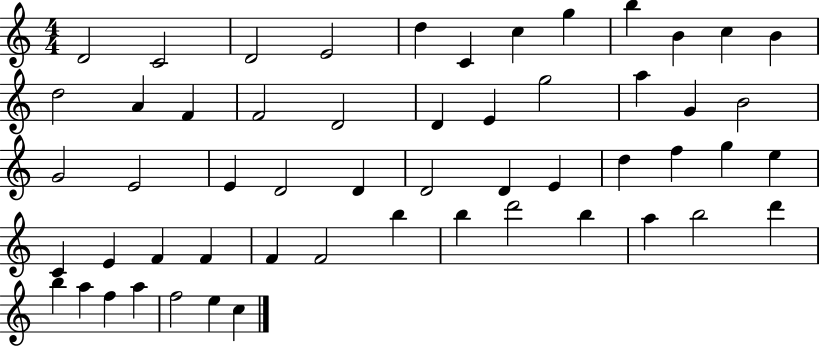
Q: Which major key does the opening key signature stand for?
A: C major